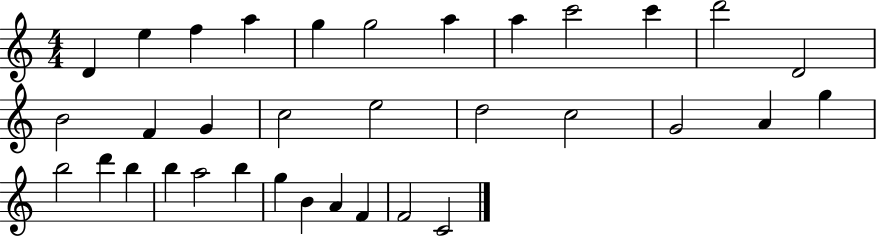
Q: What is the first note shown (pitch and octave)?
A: D4